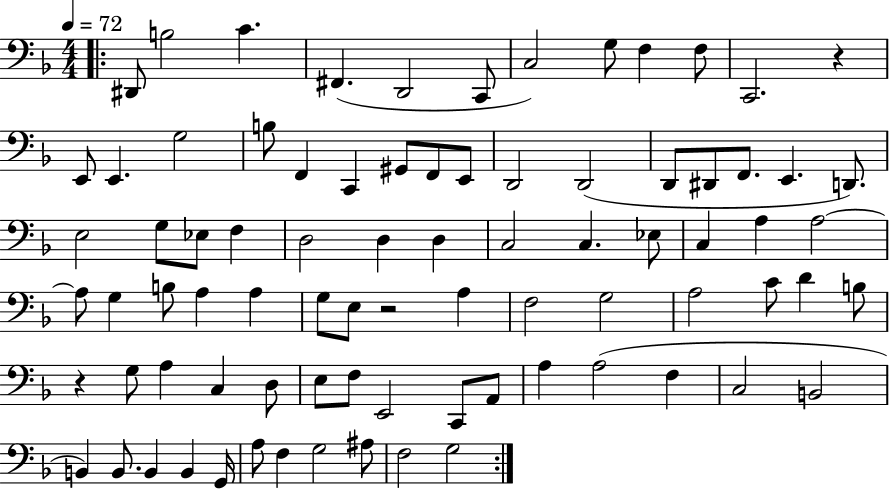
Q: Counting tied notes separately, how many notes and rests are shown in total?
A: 82